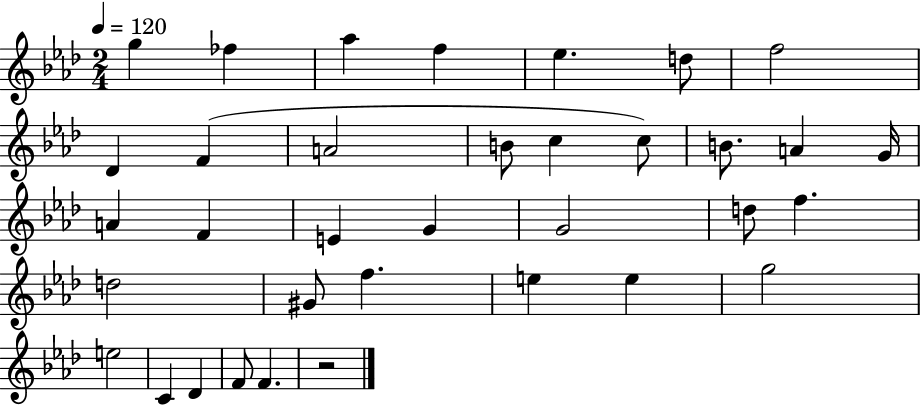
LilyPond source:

{
  \clef treble
  \numericTimeSignature
  \time 2/4
  \key aes \major
  \tempo 4 = 120
  g''4 fes''4 | aes''4 f''4 | ees''4. d''8 | f''2 | \break des'4 f'4( | a'2 | b'8 c''4 c''8) | b'8. a'4 g'16 | \break a'4 f'4 | e'4 g'4 | g'2 | d''8 f''4. | \break d''2 | gis'8 f''4. | e''4 e''4 | g''2 | \break e''2 | c'4 des'4 | f'8 f'4. | r2 | \break \bar "|."
}